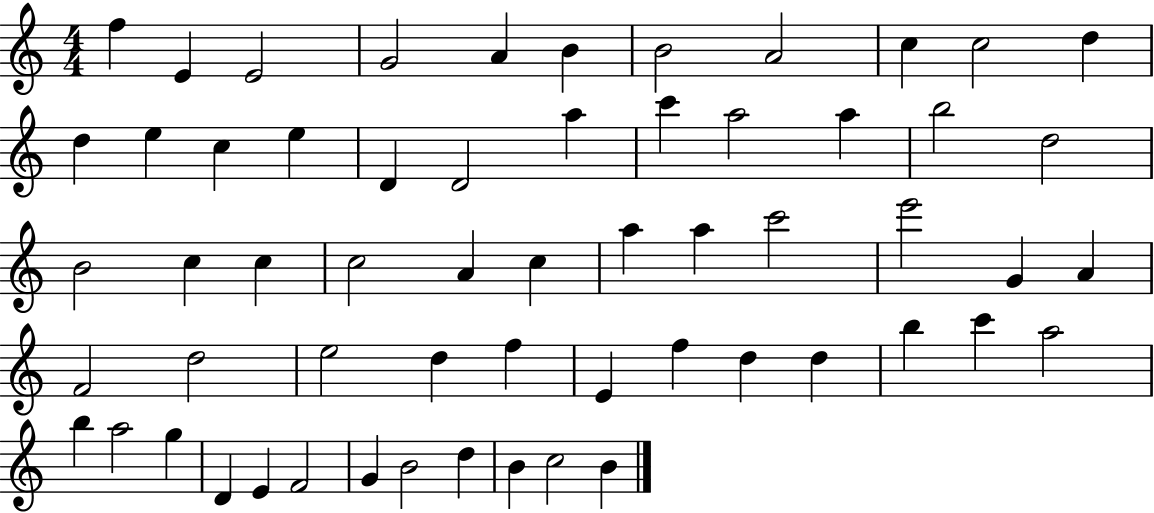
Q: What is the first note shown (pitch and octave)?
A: F5